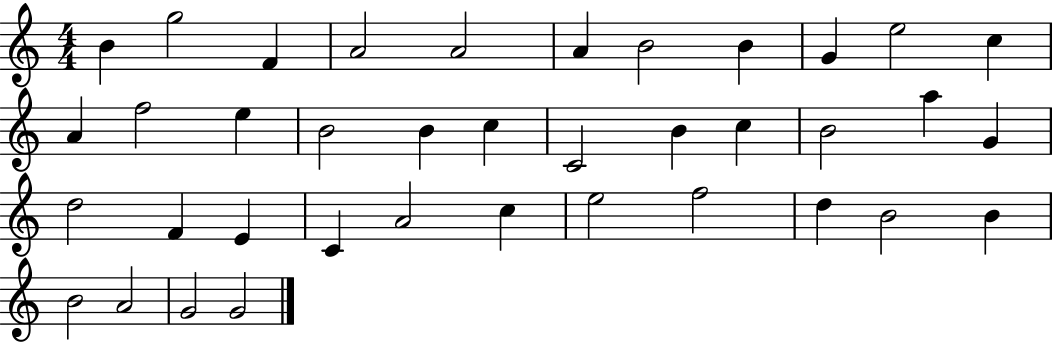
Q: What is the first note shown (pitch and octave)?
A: B4